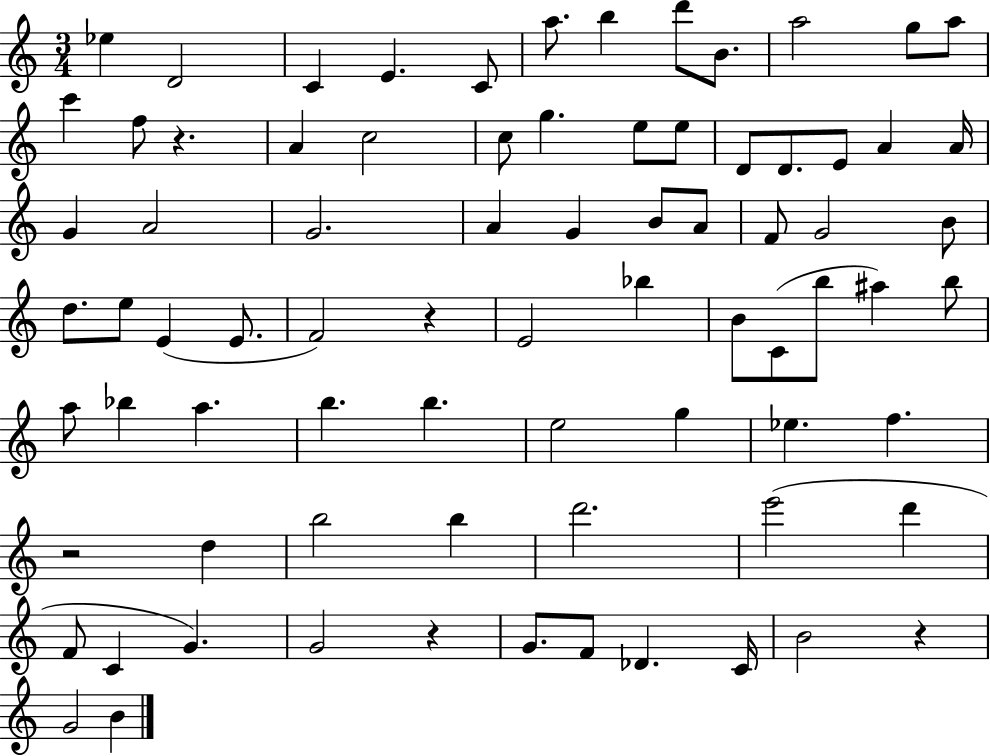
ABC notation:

X:1
T:
M:3/4
L:1/8
K:C
_e2 D4 | C2 E3 C | a3/2 b2 d' B3/2 | a4 g a |
c'2 f z3 | A2 c4 | c g3 e e | D D3/2 E A2 A/2 |
G2 A4 | G6 | A2 G2 B A | F G4 B |
d3/2 e (E2 E3/2 | F4) z2 | E4 _b2 | B (C b ^a2) b |
a _b2 a3 | b3 b3 | e4 g2 | _e3 f3 |
z4 d2 | b4 b2 | d'6 | (e'4 d'2 |
F C2 G3) | G4 z2 | G3/2 F _D3 C/2 | B4 z2 |
G4 B2 |]